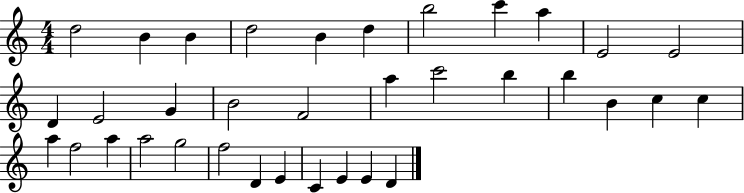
D5/h B4/q B4/q D5/h B4/q D5/q B5/h C6/q A5/q E4/h E4/h D4/q E4/h G4/q B4/h F4/h A5/q C6/h B5/q B5/q B4/q C5/q C5/q A5/q F5/h A5/q A5/h G5/h F5/h D4/q E4/q C4/q E4/q E4/q D4/q